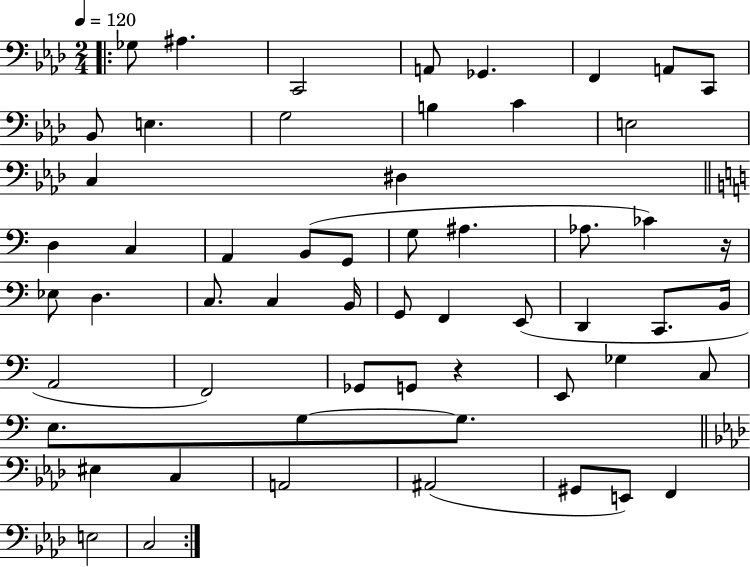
Gb3/e A#3/q. C2/h A2/e Gb2/q. F2/q A2/e C2/e Bb2/e E3/q. G3/h B3/q C4/q E3/h C3/q D#3/q D3/q C3/q A2/q B2/e G2/e G3/e A#3/q. Ab3/e. Cb4/q R/s Eb3/e D3/q. C3/e. C3/q B2/s G2/e F2/q E2/e D2/q C2/e. B2/s A2/h F2/h Gb2/e G2/e R/q E2/e Gb3/q C3/e E3/e. G3/e G3/e. E#3/q C3/q A2/h A#2/h G#2/e E2/e F2/q E3/h C3/h